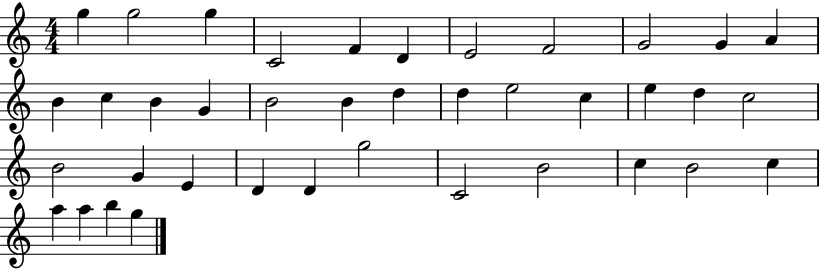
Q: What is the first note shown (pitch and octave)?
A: G5